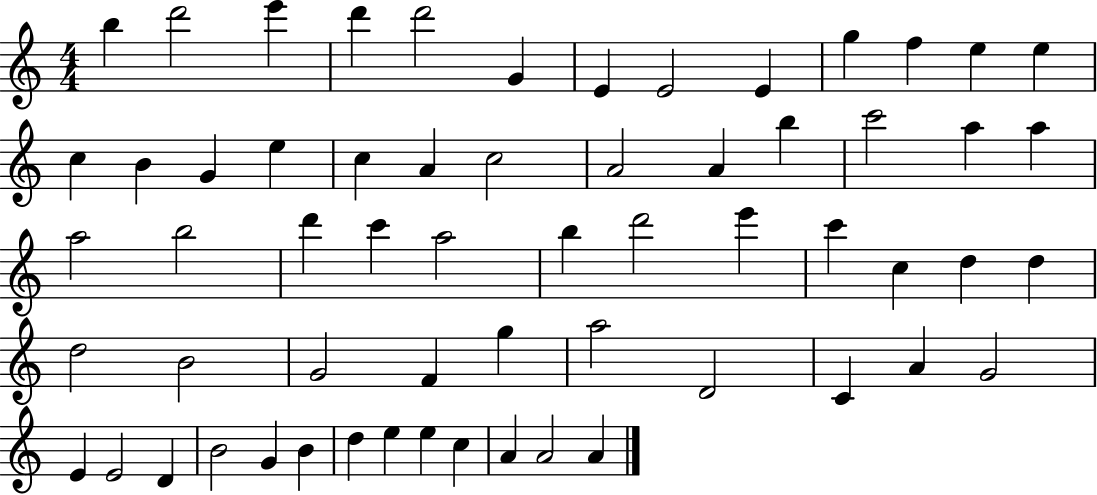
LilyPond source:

{
  \clef treble
  \numericTimeSignature
  \time 4/4
  \key c \major
  b''4 d'''2 e'''4 | d'''4 d'''2 g'4 | e'4 e'2 e'4 | g''4 f''4 e''4 e''4 | \break c''4 b'4 g'4 e''4 | c''4 a'4 c''2 | a'2 a'4 b''4 | c'''2 a''4 a''4 | \break a''2 b''2 | d'''4 c'''4 a''2 | b''4 d'''2 e'''4 | c'''4 c''4 d''4 d''4 | \break d''2 b'2 | g'2 f'4 g''4 | a''2 d'2 | c'4 a'4 g'2 | \break e'4 e'2 d'4 | b'2 g'4 b'4 | d''4 e''4 e''4 c''4 | a'4 a'2 a'4 | \break \bar "|."
}